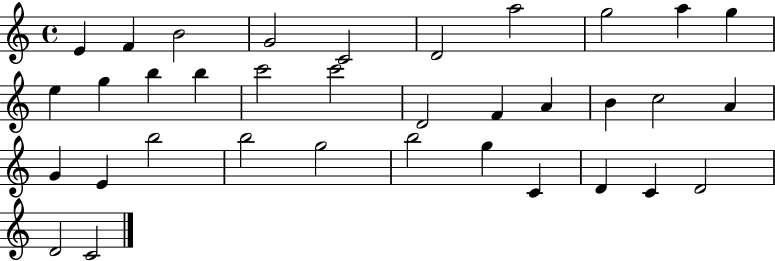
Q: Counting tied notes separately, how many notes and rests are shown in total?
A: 35